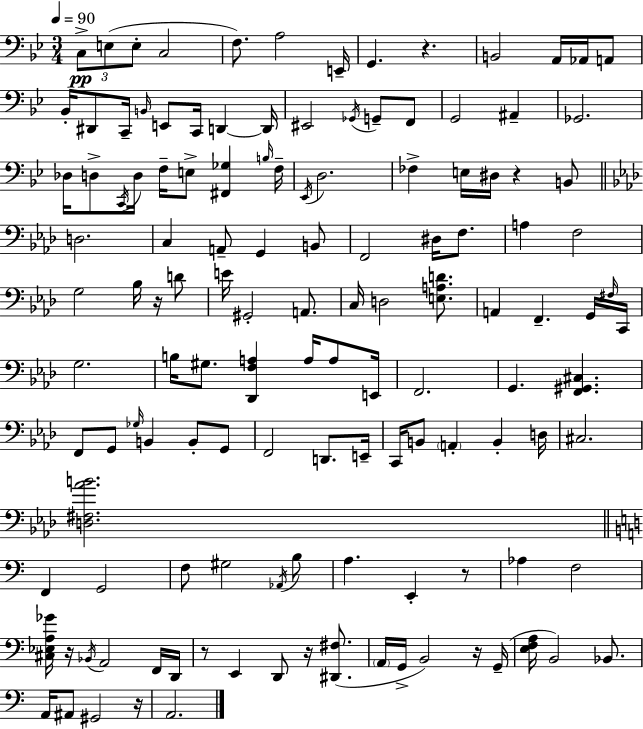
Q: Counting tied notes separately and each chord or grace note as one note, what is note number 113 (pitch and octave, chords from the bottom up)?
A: B2